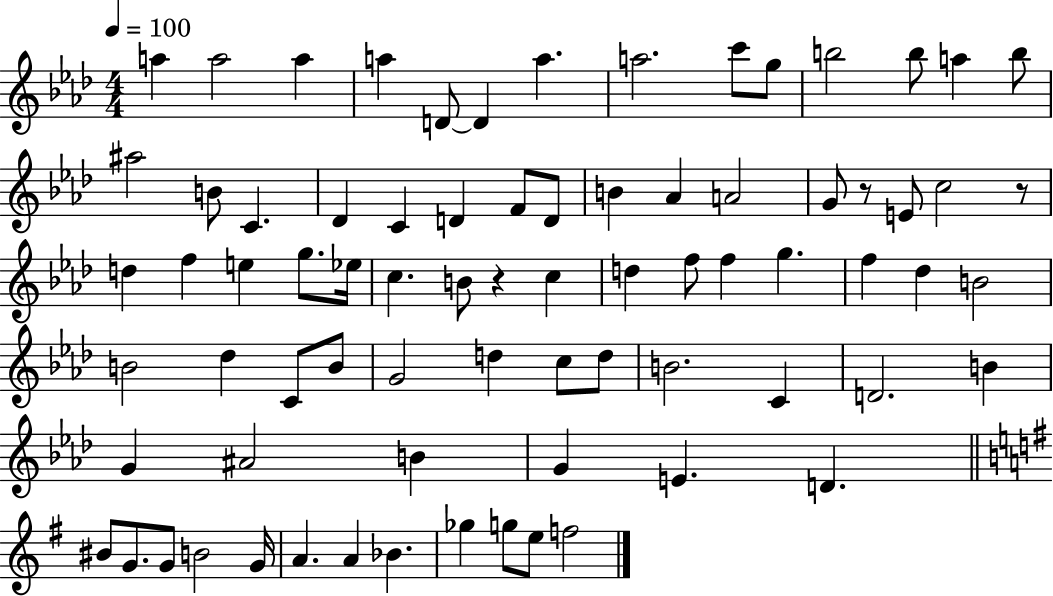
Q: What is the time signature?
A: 4/4